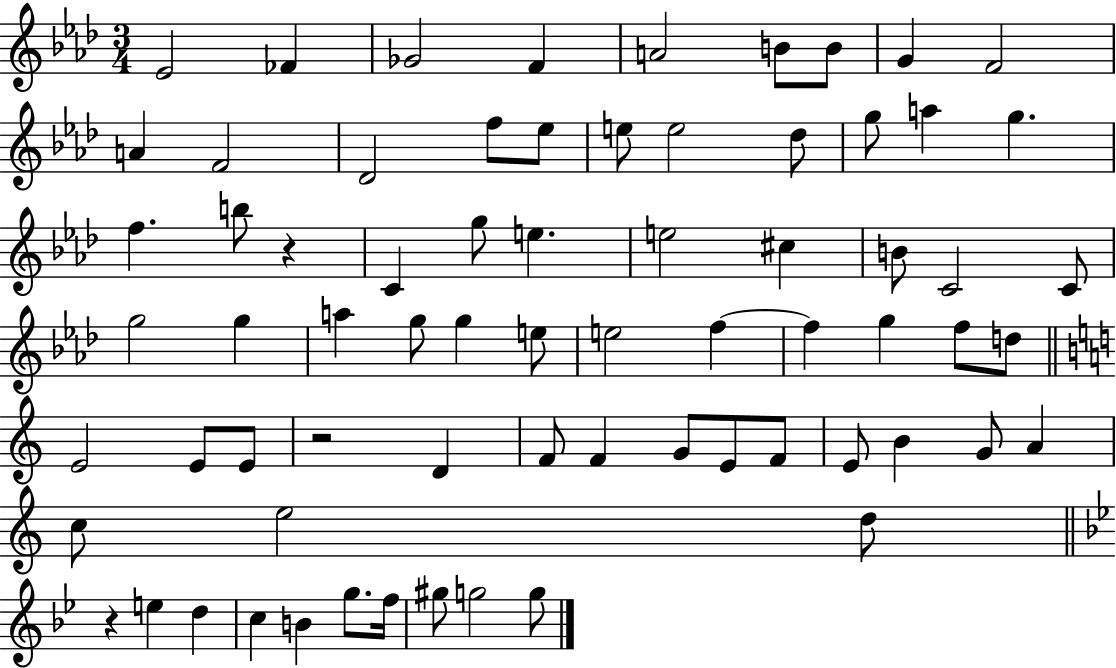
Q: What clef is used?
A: treble